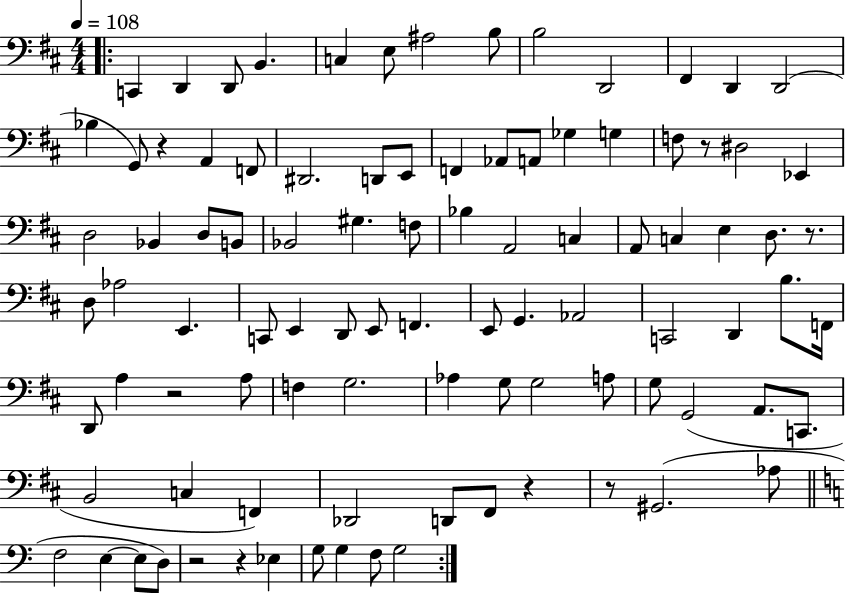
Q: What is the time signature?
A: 4/4